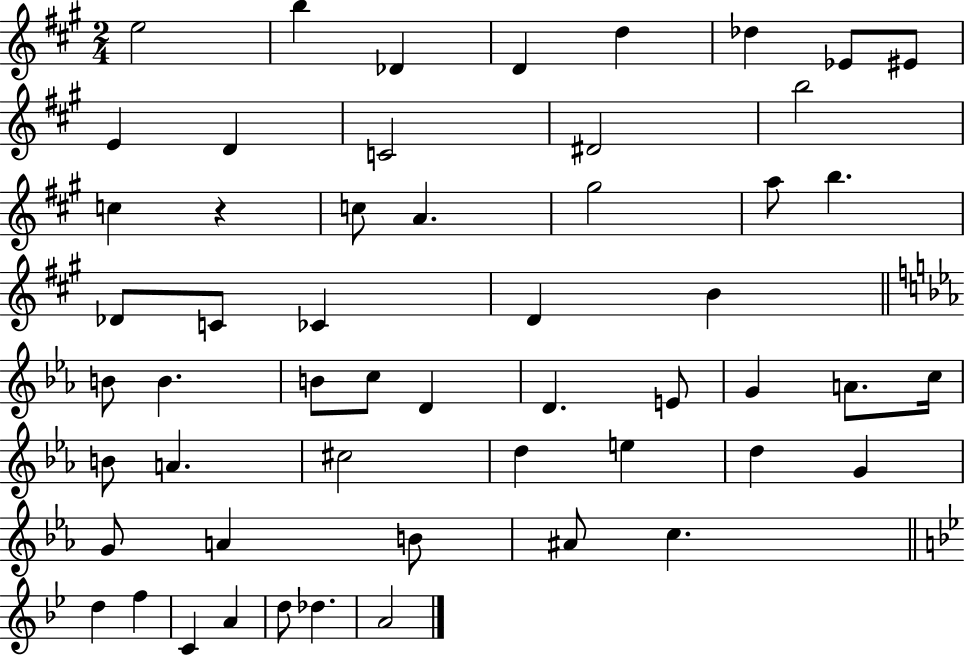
{
  \clef treble
  \numericTimeSignature
  \time 2/4
  \key a \major
  e''2 | b''4 des'4 | d'4 d''4 | des''4 ees'8 eis'8 | \break e'4 d'4 | c'2 | dis'2 | b''2 | \break c''4 r4 | c''8 a'4. | gis''2 | a''8 b''4. | \break des'8 c'8 ces'4 | d'4 b'4 | \bar "||" \break \key c \minor b'8 b'4. | b'8 c''8 d'4 | d'4. e'8 | g'4 a'8. c''16 | \break b'8 a'4. | cis''2 | d''4 e''4 | d''4 g'4 | \break g'8 a'4 b'8 | ais'8 c''4. | \bar "||" \break \key bes \major d''4 f''4 | c'4 a'4 | d''8 des''4. | a'2 | \break \bar "|."
}